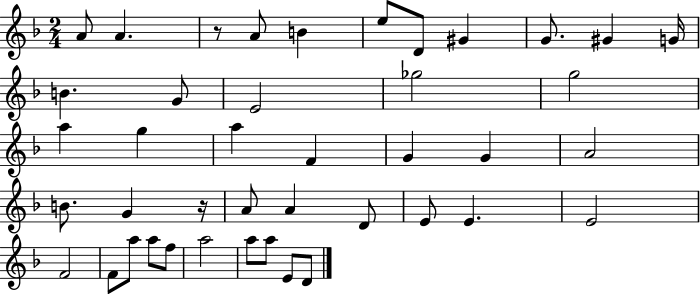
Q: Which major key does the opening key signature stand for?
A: F major